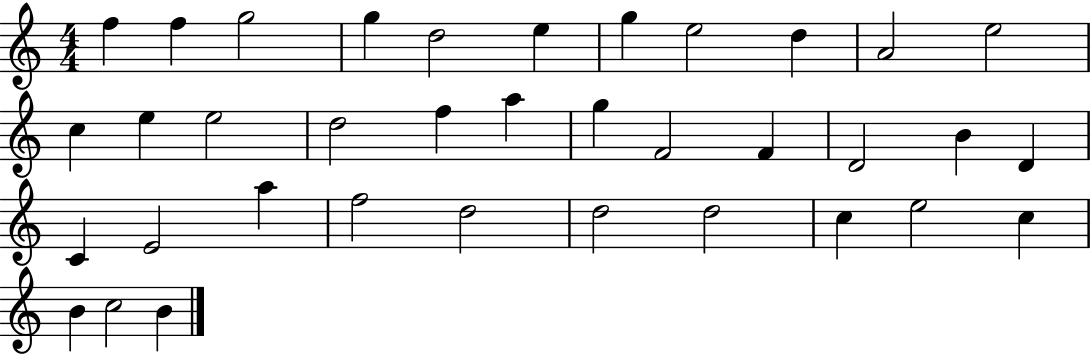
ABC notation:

X:1
T:
M:4/4
L:1/8
K:C
f2 f2 g4 | g2 d4 e2 | g2 e4 d2 | A4 e4 |
c2 e2 e4 | d4 f2 a2 | g2 F4 F2 | D4 B2 D2 |
C2 E4 a2 | f4 d4 | d4 d4 | c2 e4 c2 |
B2 c4 B2 |]